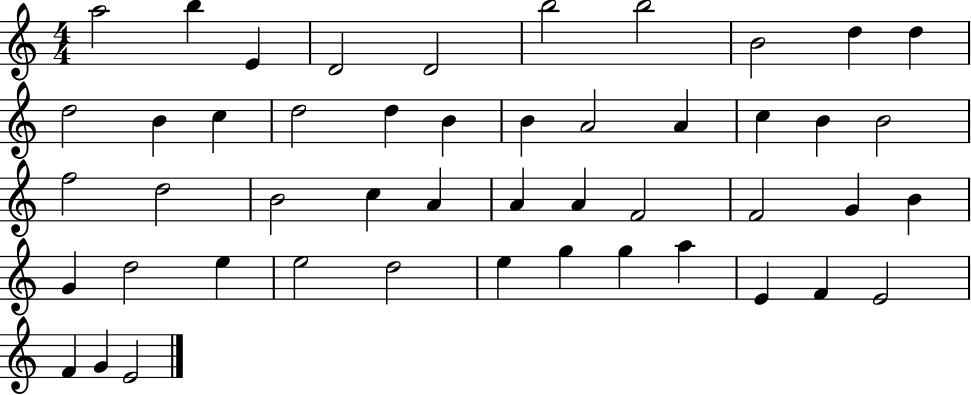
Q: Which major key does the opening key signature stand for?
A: C major